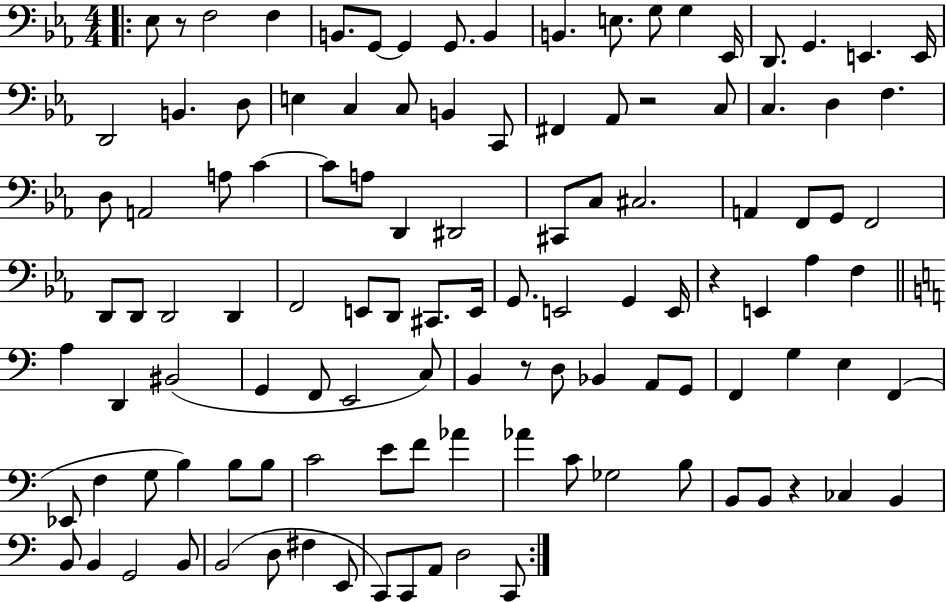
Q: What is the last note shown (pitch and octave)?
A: C2